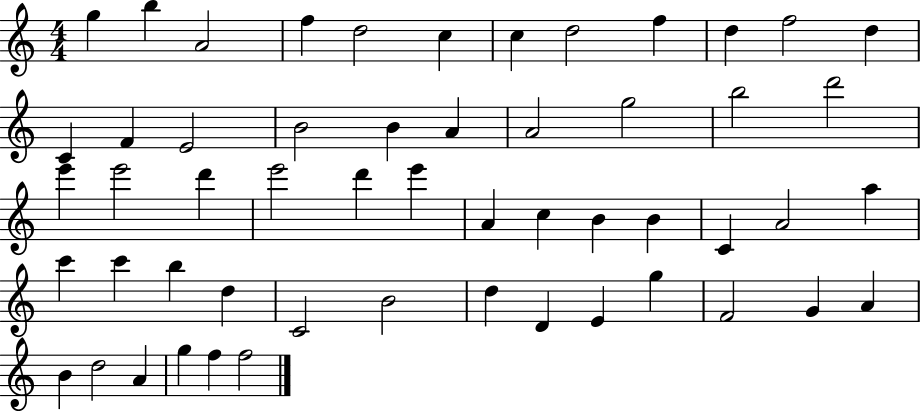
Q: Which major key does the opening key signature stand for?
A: C major